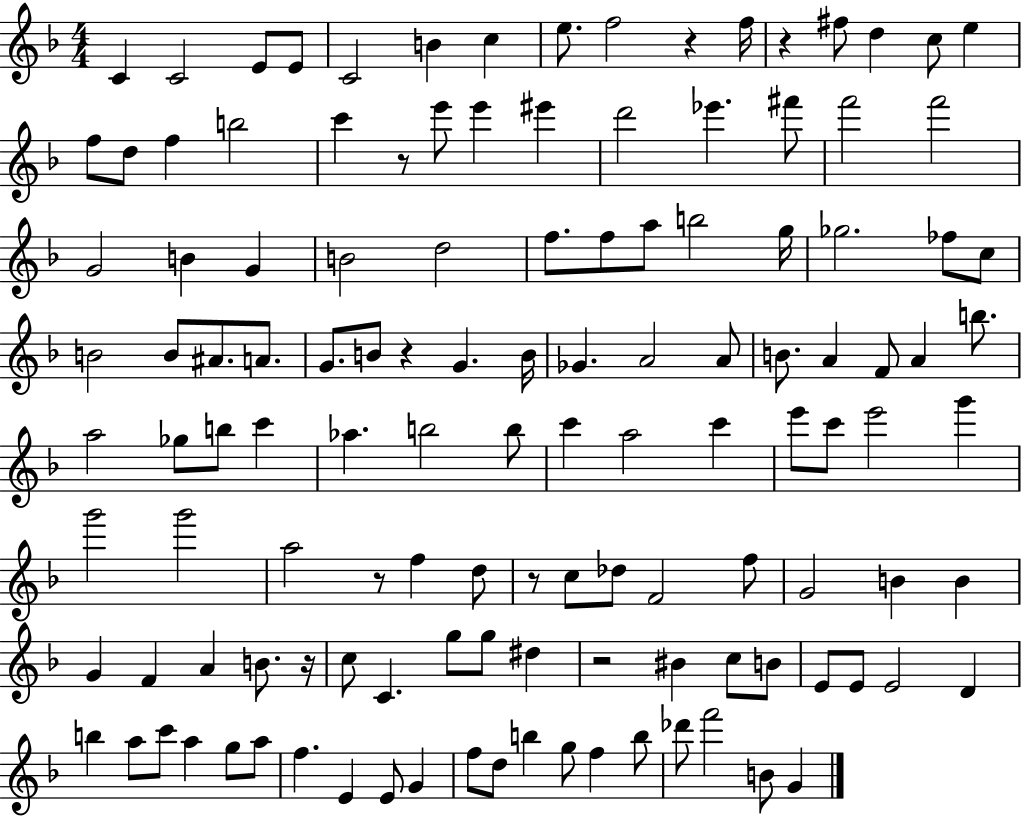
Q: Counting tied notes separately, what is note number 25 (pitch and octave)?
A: F#6